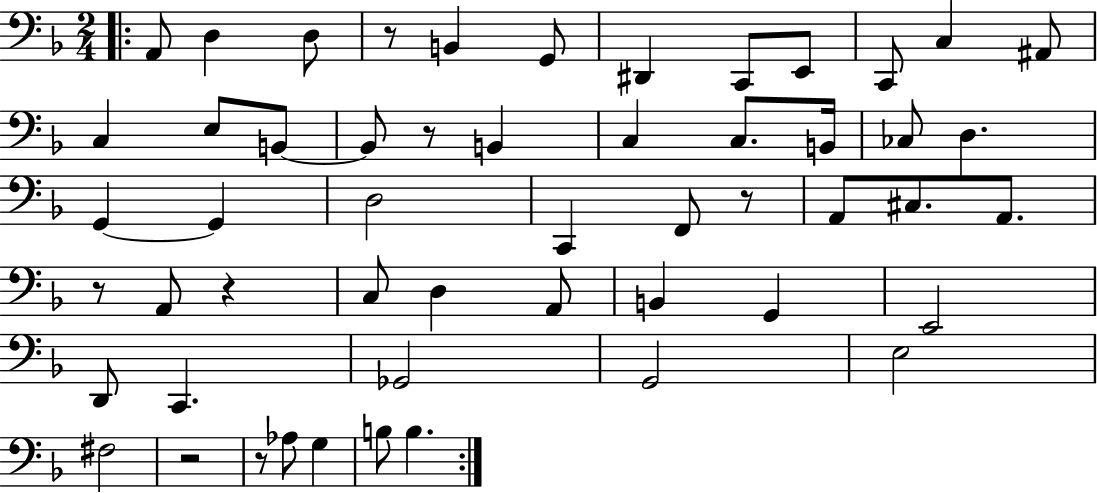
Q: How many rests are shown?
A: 7